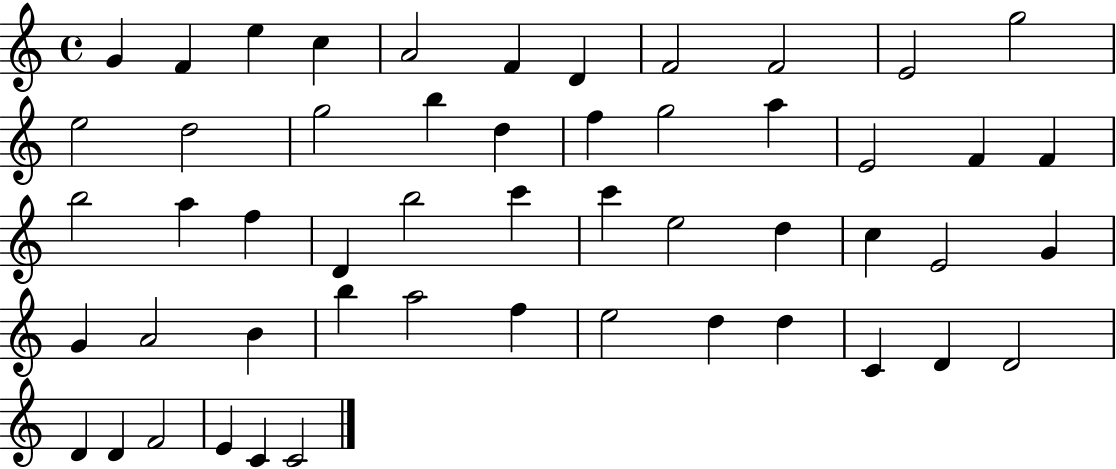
{
  \clef treble
  \time 4/4
  \defaultTimeSignature
  \key c \major
  g'4 f'4 e''4 c''4 | a'2 f'4 d'4 | f'2 f'2 | e'2 g''2 | \break e''2 d''2 | g''2 b''4 d''4 | f''4 g''2 a''4 | e'2 f'4 f'4 | \break b''2 a''4 f''4 | d'4 b''2 c'''4 | c'''4 e''2 d''4 | c''4 e'2 g'4 | \break g'4 a'2 b'4 | b''4 a''2 f''4 | e''2 d''4 d''4 | c'4 d'4 d'2 | \break d'4 d'4 f'2 | e'4 c'4 c'2 | \bar "|."
}